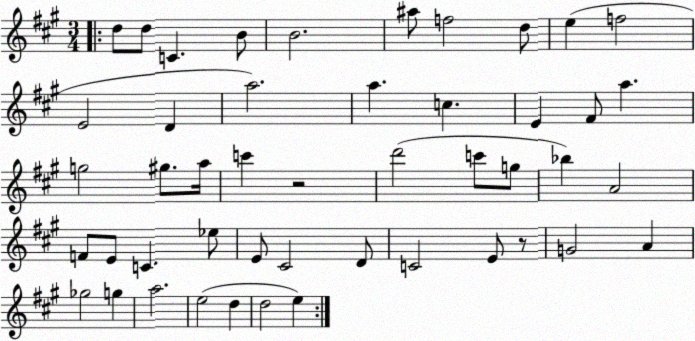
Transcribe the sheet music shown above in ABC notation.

X:1
T:
M:3/4
L:1/8
K:A
|: d d =C3 B | B6 | ^a =f4 d | (e2 =f4 |
E4 D2 | a6) | a3 =c3 | E2 F a3 |
=g4 ^g3/2 a/2 | =c'2 z4 | (d'4 =c' =g | _b2) A4 |
=F E =C3 _e | E C4 D | =C4 E z | =G4 A2 |
_g4 =g2 | a6 | (e4 d2 | d4 e2) :|